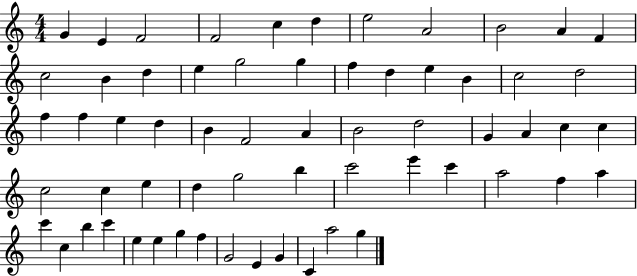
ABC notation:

X:1
T:
M:4/4
L:1/8
K:C
G2 E2 F4 | F4 c2 d2 | e4 A4 | B4 A2 F2 |
c4 B2 d2 | e2 g4 g2 | f2 d2 e2 B2 | c4 d4 |
f2 f2 e2 d2 | B2 F4 A2 | B4 d4 | G2 A2 c2 c2 |
c4 c2 e2 | d2 g4 b2 | c'4 e'2 c'2 | a4 f2 a2 |
c'2 c2 b2 c'2 | e2 e2 g2 f2 | G4 E2 G2 | C2 a4 g2 |]